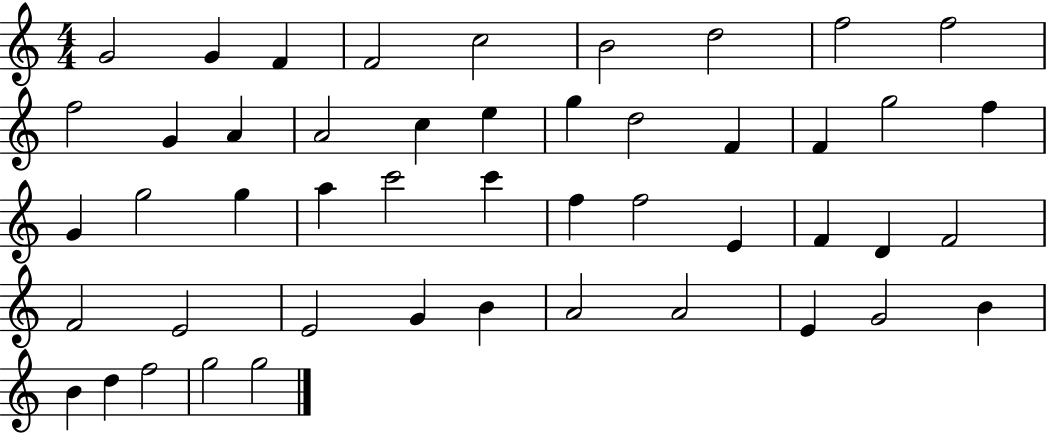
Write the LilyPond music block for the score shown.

{
  \clef treble
  \numericTimeSignature
  \time 4/4
  \key c \major
  g'2 g'4 f'4 | f'2 c''2 | b'2 d''2 | f''2 f''2 | \break f''2 g'4 a'4 | a'2 c''4 e''4 | g''4 d''2 f'4 | f'4 g''2 f''4 | \break g'4 g''2 g''4 | a''4 c'''2 c'''4 | f''4 f''2 e'4 | f'4 d'4 f'2 | \break f'2 e'2 | e'2 g'4 b'4 | a'2 a'2 | e'4 g'2 b'4 | \break b'4 d''4 f''2 | g''2 g''2 | \bar "|."
}